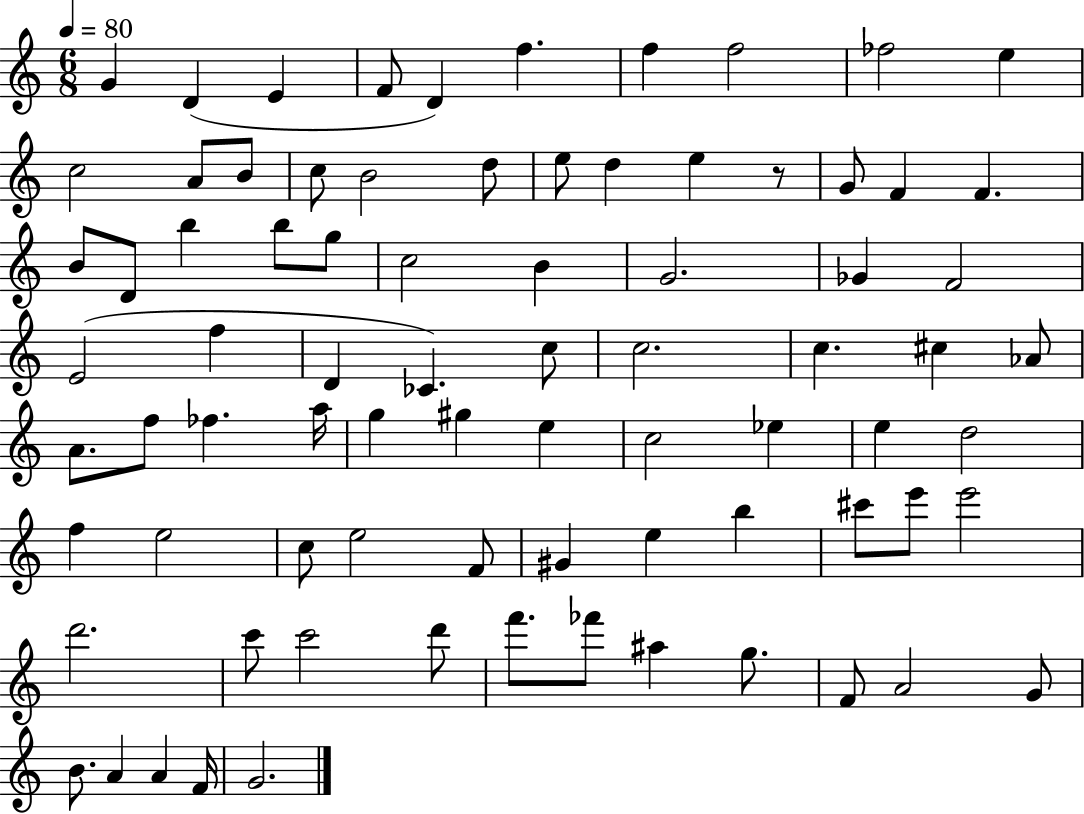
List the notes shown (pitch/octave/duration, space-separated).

G4/q D4/q E4/q F4/e D4/q F5/q. F5/q F5/h Fb5/h E5/q C5/h A4/e B4/e C5/e B4/h D5/e E5/e D5/q E5/q R/e G4/e F4/q F4/q. B4/e D4/e B5/q B5/e G5/e C5/h B4/q G4/h. Gb4/q F4/h E4/h F5/q D4/q Cb4/q. C5/e C5/h. C5/q. C#5/q Ab4/e A4/e. F5/e Fb5/q. A5/s G5/q G#5/q E5/q C5/h Eb5/q E5/q D5/h F5/q E5/h C5/e E5/h F4/e G#4/q E5/q B5/q C#6/e E6/e E6/h D6/h. C6/e C6/h D6/e F6/e. Fb6/e A#5/q G5/e. F4/e A4/h G4/e B4/e. A4/q A4/q F4/s G4/h.